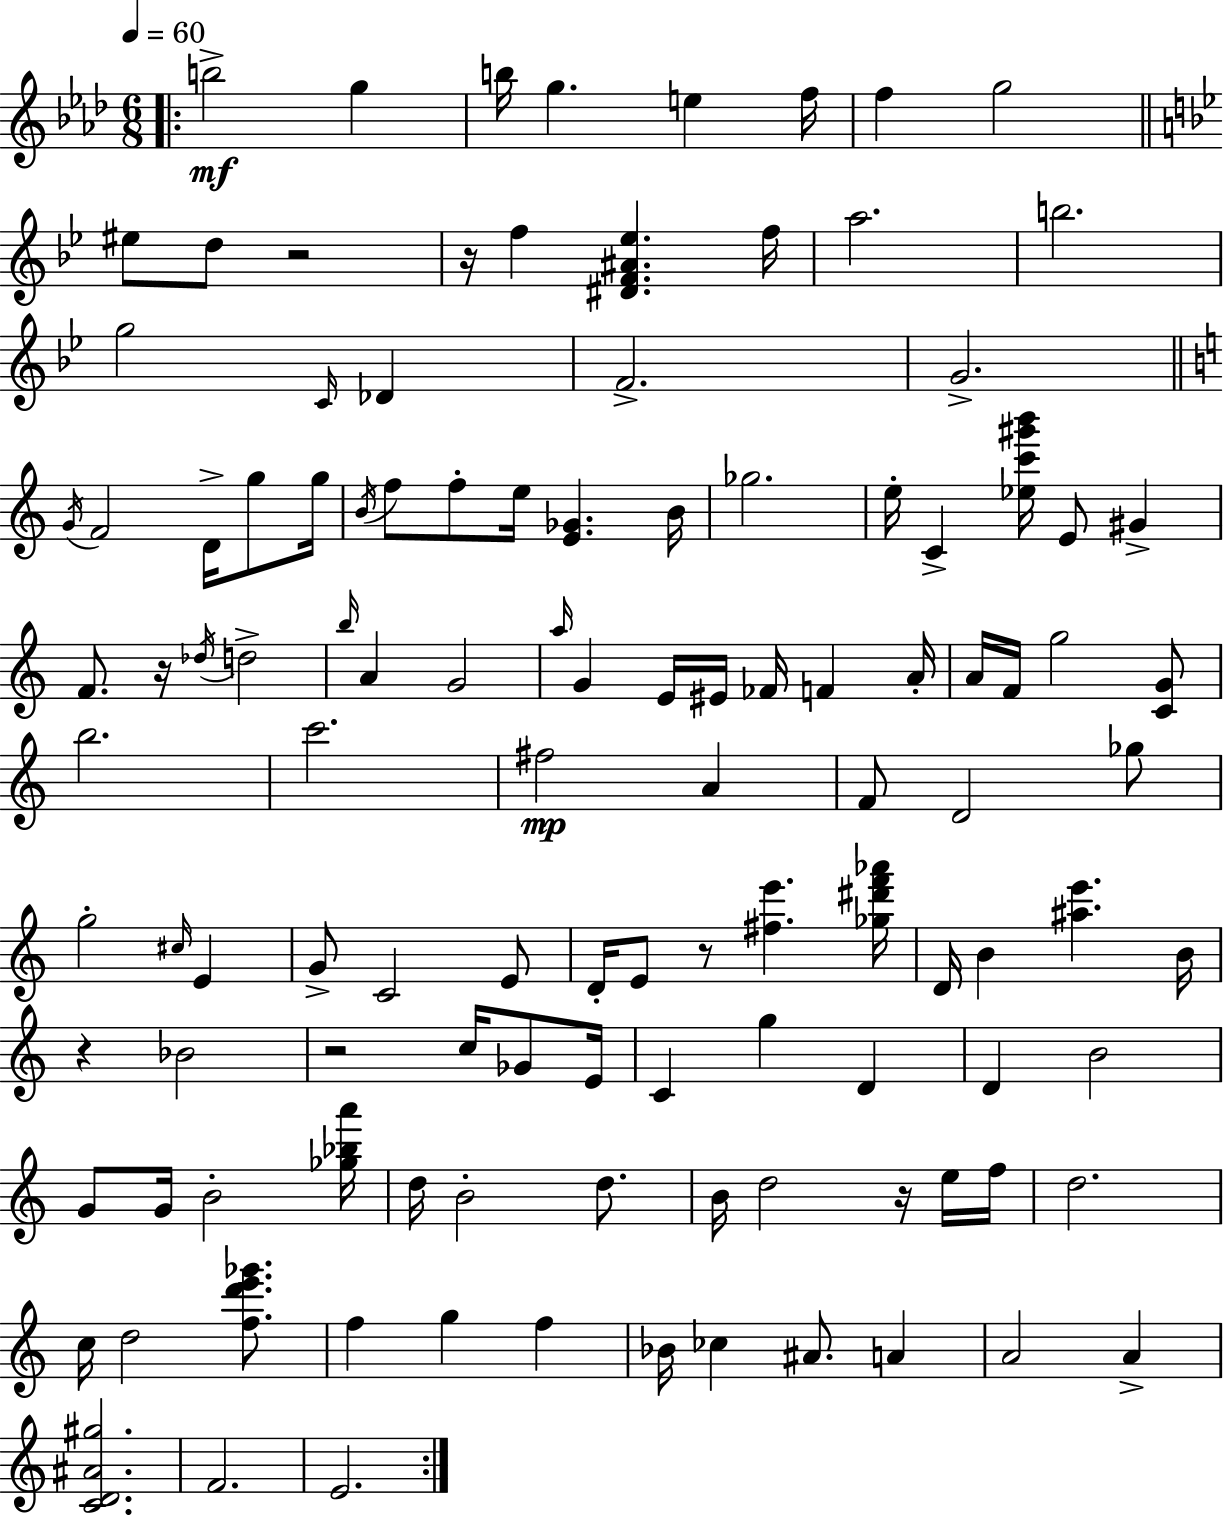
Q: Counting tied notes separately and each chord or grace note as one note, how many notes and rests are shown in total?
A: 118